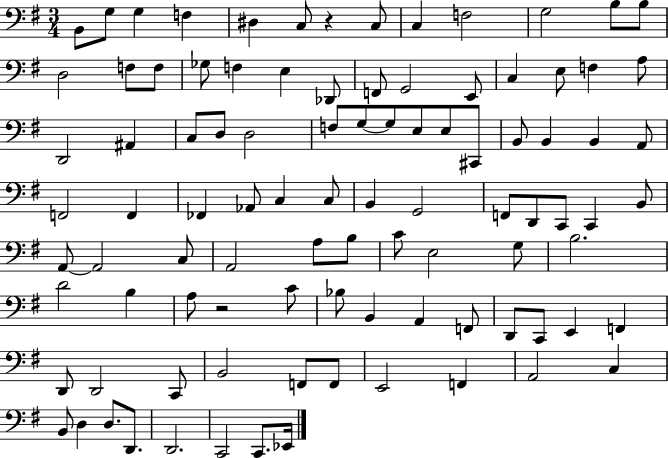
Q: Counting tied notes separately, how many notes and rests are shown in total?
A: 96